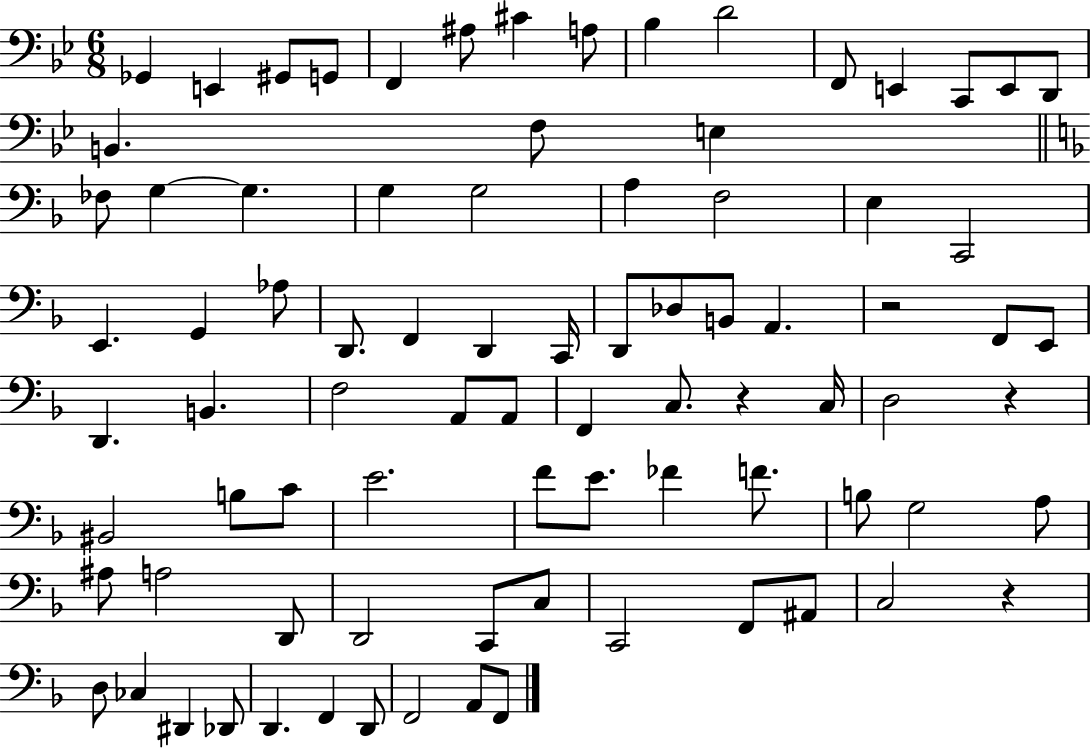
{
  \clef bass
  \numericTimeSignature
  \time 6/8
  \key bes \major
  ges,4 e,4 gis,8 g,8 | f,4 ais8 cis'4 a8 | bes4 d'2 | f,8 e,4 c,8 e,8 d,8 | \break b,4. f8 e4 | \bar "||" \break \key d \minor fes8 g4~ g4. | g4 g2 | a4 f2 | e4 c,2 | \break e,4. g,4 aes8 | d,8. f,4 d,4 c,16 | d,8 des8 b,8 a,4. | r2 f,8 e,8 | \break d,4. b,4. | f2 a,8 a,8 | f,4 c8. r4 c16 | d2 r4 | \break bis,2 b8 c'8 | e'2. | f'8 e'8. fes'4 f'8. | b8 g2 a8 | \break ais8 a2 d,8 | d,2 c,8 c8 | c,2 f,8 ais,8 | c2 r4 | \break d8 ces4 dis,4 des,8 | d,4. f,4 d,8 | f,2 a,8 f,8 | \bar "|."
}